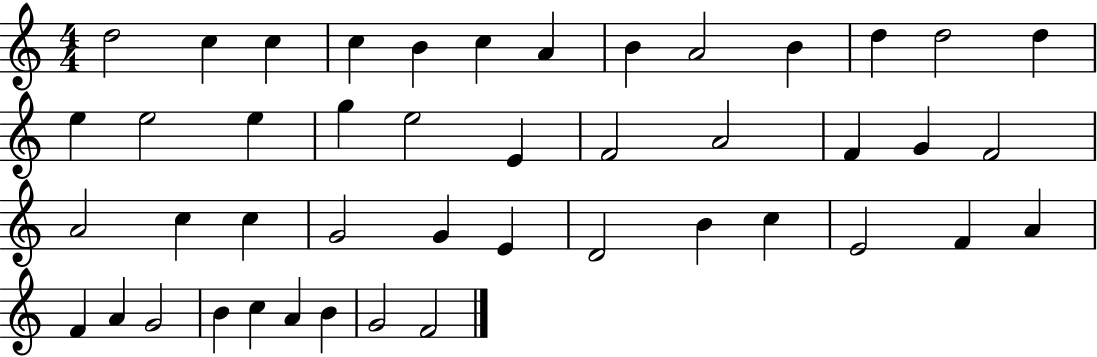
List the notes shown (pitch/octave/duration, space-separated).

D5/h C5/q C5/q C5/q B4/q C5/q A4/q B4/q A4/h B4/q D5/q D5/h D5/q E5/q E5/h E5/q G5/q E5/h E4/q F4/h A4/h F4/q G4/q F4/h A4/h C5/q C5/q G4/h G4/q E4/q D4/h B4/q C5/q E4/h F4/q A4/q F4/q A4/q G4/h B4/q C5/q A4/q B4/q G4/h F4/h